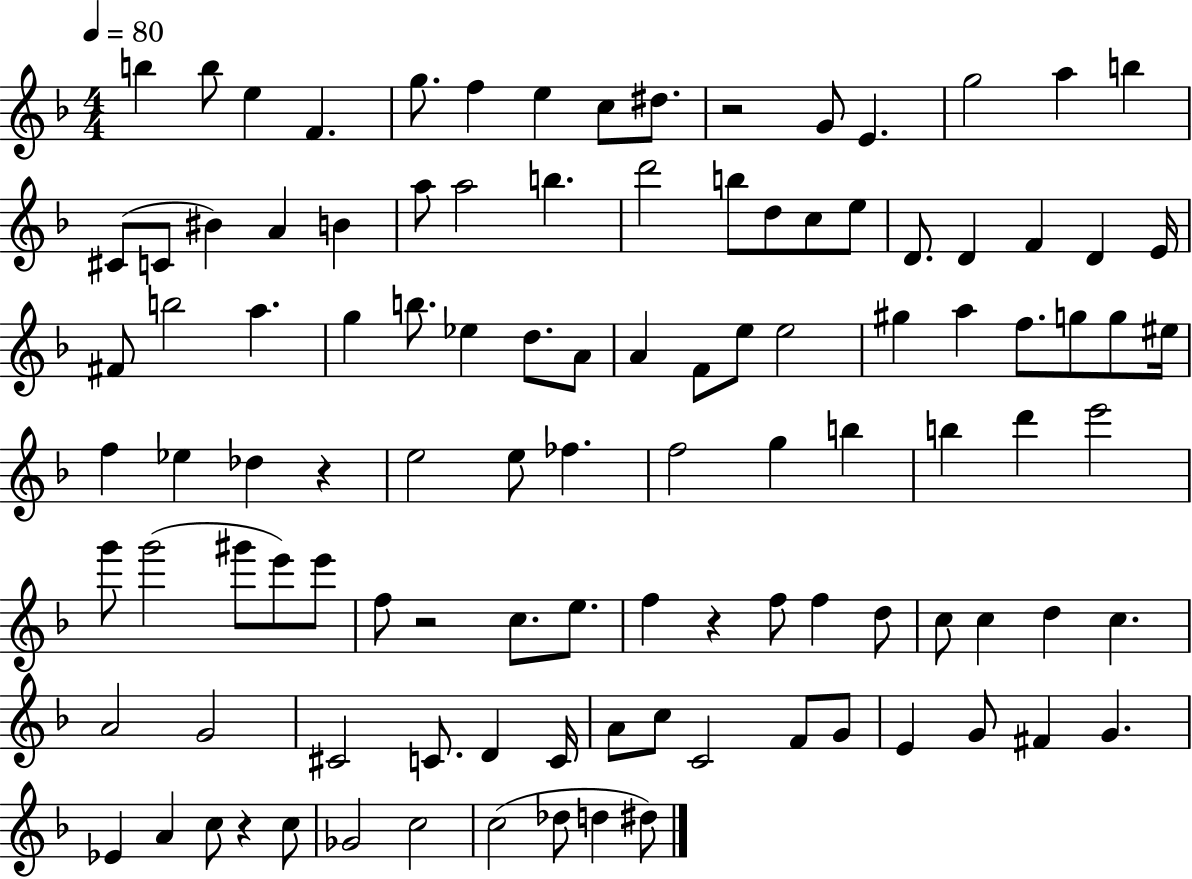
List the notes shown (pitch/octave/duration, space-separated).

B5/q B5/e E5/q F4/q. G5/e. F5/q E5/q C5/e D#5/e. R/h G4/e E4/q. G5/h A5/q B5/q C#4/e C4/e B#4/q A4/q B4/q A5/e A5/h B5/q. D6/h B5/e D5/e C5/e E5/e D4/e. D4/q F4/q D4/q E4/s F#4/e B5/h A5/q. G5/q B5/e. Eb5/q D5/e. A4/e A4/q F4/e E5/e E5/h G#5/q A5/q F5/e. G5/e G5/e E#5/s F5/q Eb5/q Db5/q R/q E5/h E5/e Fb5/q. F5/h G5/q B5/q B5/q D6/q E6/h G6/e G6/h G#6/e E6/e E6/e F5/e R/h C5/e. E5/e. F5/q R/q F5/e F5/q D5/e C5/e C5/q D5/q C5/q. A4/h G4/h C#4/h C4/e. D4/q C4/s A4/e C5/e C4/h F4/e G4/e E4/q G4/e F#4/q G4/q. Eb4/q A4/q C5/e R/q C5/e Gb4/h C5/h C5/h Db5/e D5/q D#5/e